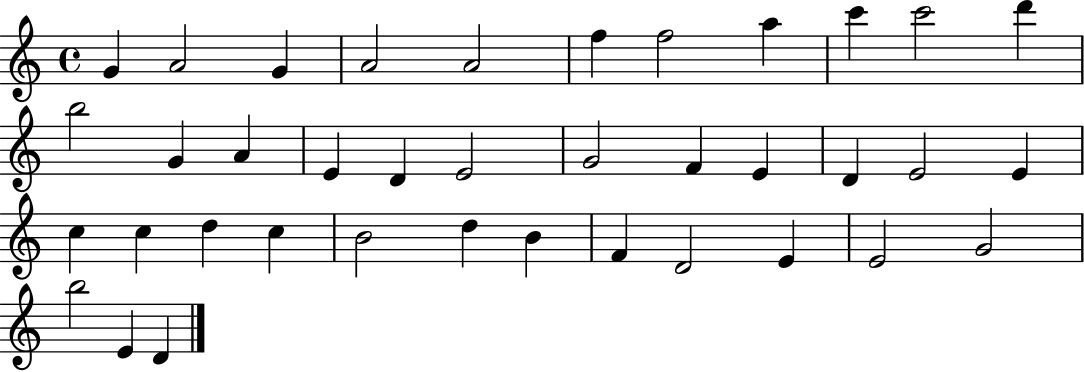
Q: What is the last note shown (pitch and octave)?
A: D4